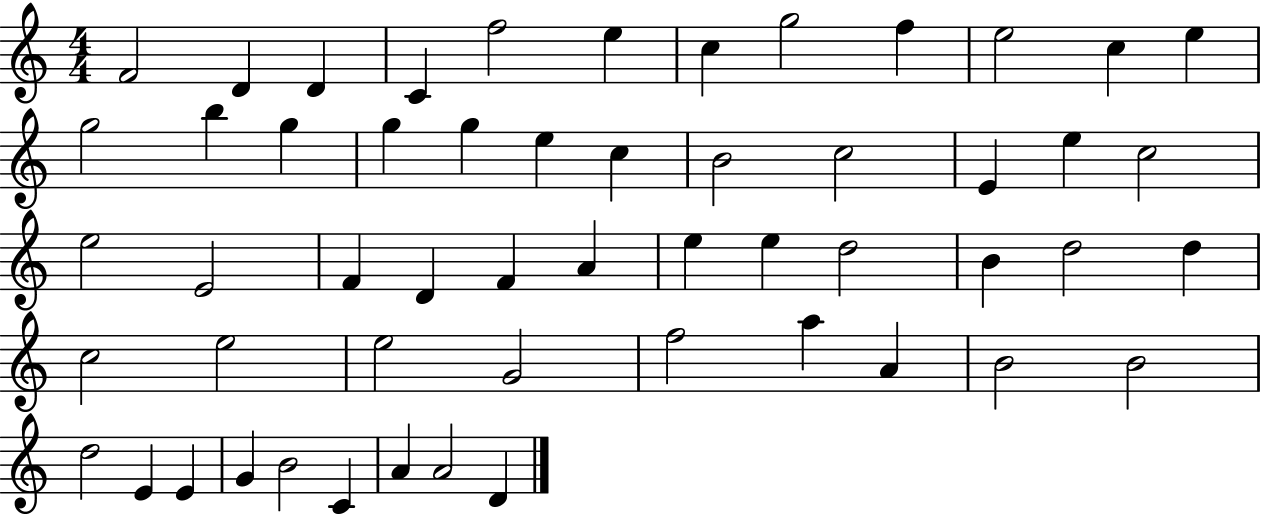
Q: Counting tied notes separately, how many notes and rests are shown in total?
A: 54